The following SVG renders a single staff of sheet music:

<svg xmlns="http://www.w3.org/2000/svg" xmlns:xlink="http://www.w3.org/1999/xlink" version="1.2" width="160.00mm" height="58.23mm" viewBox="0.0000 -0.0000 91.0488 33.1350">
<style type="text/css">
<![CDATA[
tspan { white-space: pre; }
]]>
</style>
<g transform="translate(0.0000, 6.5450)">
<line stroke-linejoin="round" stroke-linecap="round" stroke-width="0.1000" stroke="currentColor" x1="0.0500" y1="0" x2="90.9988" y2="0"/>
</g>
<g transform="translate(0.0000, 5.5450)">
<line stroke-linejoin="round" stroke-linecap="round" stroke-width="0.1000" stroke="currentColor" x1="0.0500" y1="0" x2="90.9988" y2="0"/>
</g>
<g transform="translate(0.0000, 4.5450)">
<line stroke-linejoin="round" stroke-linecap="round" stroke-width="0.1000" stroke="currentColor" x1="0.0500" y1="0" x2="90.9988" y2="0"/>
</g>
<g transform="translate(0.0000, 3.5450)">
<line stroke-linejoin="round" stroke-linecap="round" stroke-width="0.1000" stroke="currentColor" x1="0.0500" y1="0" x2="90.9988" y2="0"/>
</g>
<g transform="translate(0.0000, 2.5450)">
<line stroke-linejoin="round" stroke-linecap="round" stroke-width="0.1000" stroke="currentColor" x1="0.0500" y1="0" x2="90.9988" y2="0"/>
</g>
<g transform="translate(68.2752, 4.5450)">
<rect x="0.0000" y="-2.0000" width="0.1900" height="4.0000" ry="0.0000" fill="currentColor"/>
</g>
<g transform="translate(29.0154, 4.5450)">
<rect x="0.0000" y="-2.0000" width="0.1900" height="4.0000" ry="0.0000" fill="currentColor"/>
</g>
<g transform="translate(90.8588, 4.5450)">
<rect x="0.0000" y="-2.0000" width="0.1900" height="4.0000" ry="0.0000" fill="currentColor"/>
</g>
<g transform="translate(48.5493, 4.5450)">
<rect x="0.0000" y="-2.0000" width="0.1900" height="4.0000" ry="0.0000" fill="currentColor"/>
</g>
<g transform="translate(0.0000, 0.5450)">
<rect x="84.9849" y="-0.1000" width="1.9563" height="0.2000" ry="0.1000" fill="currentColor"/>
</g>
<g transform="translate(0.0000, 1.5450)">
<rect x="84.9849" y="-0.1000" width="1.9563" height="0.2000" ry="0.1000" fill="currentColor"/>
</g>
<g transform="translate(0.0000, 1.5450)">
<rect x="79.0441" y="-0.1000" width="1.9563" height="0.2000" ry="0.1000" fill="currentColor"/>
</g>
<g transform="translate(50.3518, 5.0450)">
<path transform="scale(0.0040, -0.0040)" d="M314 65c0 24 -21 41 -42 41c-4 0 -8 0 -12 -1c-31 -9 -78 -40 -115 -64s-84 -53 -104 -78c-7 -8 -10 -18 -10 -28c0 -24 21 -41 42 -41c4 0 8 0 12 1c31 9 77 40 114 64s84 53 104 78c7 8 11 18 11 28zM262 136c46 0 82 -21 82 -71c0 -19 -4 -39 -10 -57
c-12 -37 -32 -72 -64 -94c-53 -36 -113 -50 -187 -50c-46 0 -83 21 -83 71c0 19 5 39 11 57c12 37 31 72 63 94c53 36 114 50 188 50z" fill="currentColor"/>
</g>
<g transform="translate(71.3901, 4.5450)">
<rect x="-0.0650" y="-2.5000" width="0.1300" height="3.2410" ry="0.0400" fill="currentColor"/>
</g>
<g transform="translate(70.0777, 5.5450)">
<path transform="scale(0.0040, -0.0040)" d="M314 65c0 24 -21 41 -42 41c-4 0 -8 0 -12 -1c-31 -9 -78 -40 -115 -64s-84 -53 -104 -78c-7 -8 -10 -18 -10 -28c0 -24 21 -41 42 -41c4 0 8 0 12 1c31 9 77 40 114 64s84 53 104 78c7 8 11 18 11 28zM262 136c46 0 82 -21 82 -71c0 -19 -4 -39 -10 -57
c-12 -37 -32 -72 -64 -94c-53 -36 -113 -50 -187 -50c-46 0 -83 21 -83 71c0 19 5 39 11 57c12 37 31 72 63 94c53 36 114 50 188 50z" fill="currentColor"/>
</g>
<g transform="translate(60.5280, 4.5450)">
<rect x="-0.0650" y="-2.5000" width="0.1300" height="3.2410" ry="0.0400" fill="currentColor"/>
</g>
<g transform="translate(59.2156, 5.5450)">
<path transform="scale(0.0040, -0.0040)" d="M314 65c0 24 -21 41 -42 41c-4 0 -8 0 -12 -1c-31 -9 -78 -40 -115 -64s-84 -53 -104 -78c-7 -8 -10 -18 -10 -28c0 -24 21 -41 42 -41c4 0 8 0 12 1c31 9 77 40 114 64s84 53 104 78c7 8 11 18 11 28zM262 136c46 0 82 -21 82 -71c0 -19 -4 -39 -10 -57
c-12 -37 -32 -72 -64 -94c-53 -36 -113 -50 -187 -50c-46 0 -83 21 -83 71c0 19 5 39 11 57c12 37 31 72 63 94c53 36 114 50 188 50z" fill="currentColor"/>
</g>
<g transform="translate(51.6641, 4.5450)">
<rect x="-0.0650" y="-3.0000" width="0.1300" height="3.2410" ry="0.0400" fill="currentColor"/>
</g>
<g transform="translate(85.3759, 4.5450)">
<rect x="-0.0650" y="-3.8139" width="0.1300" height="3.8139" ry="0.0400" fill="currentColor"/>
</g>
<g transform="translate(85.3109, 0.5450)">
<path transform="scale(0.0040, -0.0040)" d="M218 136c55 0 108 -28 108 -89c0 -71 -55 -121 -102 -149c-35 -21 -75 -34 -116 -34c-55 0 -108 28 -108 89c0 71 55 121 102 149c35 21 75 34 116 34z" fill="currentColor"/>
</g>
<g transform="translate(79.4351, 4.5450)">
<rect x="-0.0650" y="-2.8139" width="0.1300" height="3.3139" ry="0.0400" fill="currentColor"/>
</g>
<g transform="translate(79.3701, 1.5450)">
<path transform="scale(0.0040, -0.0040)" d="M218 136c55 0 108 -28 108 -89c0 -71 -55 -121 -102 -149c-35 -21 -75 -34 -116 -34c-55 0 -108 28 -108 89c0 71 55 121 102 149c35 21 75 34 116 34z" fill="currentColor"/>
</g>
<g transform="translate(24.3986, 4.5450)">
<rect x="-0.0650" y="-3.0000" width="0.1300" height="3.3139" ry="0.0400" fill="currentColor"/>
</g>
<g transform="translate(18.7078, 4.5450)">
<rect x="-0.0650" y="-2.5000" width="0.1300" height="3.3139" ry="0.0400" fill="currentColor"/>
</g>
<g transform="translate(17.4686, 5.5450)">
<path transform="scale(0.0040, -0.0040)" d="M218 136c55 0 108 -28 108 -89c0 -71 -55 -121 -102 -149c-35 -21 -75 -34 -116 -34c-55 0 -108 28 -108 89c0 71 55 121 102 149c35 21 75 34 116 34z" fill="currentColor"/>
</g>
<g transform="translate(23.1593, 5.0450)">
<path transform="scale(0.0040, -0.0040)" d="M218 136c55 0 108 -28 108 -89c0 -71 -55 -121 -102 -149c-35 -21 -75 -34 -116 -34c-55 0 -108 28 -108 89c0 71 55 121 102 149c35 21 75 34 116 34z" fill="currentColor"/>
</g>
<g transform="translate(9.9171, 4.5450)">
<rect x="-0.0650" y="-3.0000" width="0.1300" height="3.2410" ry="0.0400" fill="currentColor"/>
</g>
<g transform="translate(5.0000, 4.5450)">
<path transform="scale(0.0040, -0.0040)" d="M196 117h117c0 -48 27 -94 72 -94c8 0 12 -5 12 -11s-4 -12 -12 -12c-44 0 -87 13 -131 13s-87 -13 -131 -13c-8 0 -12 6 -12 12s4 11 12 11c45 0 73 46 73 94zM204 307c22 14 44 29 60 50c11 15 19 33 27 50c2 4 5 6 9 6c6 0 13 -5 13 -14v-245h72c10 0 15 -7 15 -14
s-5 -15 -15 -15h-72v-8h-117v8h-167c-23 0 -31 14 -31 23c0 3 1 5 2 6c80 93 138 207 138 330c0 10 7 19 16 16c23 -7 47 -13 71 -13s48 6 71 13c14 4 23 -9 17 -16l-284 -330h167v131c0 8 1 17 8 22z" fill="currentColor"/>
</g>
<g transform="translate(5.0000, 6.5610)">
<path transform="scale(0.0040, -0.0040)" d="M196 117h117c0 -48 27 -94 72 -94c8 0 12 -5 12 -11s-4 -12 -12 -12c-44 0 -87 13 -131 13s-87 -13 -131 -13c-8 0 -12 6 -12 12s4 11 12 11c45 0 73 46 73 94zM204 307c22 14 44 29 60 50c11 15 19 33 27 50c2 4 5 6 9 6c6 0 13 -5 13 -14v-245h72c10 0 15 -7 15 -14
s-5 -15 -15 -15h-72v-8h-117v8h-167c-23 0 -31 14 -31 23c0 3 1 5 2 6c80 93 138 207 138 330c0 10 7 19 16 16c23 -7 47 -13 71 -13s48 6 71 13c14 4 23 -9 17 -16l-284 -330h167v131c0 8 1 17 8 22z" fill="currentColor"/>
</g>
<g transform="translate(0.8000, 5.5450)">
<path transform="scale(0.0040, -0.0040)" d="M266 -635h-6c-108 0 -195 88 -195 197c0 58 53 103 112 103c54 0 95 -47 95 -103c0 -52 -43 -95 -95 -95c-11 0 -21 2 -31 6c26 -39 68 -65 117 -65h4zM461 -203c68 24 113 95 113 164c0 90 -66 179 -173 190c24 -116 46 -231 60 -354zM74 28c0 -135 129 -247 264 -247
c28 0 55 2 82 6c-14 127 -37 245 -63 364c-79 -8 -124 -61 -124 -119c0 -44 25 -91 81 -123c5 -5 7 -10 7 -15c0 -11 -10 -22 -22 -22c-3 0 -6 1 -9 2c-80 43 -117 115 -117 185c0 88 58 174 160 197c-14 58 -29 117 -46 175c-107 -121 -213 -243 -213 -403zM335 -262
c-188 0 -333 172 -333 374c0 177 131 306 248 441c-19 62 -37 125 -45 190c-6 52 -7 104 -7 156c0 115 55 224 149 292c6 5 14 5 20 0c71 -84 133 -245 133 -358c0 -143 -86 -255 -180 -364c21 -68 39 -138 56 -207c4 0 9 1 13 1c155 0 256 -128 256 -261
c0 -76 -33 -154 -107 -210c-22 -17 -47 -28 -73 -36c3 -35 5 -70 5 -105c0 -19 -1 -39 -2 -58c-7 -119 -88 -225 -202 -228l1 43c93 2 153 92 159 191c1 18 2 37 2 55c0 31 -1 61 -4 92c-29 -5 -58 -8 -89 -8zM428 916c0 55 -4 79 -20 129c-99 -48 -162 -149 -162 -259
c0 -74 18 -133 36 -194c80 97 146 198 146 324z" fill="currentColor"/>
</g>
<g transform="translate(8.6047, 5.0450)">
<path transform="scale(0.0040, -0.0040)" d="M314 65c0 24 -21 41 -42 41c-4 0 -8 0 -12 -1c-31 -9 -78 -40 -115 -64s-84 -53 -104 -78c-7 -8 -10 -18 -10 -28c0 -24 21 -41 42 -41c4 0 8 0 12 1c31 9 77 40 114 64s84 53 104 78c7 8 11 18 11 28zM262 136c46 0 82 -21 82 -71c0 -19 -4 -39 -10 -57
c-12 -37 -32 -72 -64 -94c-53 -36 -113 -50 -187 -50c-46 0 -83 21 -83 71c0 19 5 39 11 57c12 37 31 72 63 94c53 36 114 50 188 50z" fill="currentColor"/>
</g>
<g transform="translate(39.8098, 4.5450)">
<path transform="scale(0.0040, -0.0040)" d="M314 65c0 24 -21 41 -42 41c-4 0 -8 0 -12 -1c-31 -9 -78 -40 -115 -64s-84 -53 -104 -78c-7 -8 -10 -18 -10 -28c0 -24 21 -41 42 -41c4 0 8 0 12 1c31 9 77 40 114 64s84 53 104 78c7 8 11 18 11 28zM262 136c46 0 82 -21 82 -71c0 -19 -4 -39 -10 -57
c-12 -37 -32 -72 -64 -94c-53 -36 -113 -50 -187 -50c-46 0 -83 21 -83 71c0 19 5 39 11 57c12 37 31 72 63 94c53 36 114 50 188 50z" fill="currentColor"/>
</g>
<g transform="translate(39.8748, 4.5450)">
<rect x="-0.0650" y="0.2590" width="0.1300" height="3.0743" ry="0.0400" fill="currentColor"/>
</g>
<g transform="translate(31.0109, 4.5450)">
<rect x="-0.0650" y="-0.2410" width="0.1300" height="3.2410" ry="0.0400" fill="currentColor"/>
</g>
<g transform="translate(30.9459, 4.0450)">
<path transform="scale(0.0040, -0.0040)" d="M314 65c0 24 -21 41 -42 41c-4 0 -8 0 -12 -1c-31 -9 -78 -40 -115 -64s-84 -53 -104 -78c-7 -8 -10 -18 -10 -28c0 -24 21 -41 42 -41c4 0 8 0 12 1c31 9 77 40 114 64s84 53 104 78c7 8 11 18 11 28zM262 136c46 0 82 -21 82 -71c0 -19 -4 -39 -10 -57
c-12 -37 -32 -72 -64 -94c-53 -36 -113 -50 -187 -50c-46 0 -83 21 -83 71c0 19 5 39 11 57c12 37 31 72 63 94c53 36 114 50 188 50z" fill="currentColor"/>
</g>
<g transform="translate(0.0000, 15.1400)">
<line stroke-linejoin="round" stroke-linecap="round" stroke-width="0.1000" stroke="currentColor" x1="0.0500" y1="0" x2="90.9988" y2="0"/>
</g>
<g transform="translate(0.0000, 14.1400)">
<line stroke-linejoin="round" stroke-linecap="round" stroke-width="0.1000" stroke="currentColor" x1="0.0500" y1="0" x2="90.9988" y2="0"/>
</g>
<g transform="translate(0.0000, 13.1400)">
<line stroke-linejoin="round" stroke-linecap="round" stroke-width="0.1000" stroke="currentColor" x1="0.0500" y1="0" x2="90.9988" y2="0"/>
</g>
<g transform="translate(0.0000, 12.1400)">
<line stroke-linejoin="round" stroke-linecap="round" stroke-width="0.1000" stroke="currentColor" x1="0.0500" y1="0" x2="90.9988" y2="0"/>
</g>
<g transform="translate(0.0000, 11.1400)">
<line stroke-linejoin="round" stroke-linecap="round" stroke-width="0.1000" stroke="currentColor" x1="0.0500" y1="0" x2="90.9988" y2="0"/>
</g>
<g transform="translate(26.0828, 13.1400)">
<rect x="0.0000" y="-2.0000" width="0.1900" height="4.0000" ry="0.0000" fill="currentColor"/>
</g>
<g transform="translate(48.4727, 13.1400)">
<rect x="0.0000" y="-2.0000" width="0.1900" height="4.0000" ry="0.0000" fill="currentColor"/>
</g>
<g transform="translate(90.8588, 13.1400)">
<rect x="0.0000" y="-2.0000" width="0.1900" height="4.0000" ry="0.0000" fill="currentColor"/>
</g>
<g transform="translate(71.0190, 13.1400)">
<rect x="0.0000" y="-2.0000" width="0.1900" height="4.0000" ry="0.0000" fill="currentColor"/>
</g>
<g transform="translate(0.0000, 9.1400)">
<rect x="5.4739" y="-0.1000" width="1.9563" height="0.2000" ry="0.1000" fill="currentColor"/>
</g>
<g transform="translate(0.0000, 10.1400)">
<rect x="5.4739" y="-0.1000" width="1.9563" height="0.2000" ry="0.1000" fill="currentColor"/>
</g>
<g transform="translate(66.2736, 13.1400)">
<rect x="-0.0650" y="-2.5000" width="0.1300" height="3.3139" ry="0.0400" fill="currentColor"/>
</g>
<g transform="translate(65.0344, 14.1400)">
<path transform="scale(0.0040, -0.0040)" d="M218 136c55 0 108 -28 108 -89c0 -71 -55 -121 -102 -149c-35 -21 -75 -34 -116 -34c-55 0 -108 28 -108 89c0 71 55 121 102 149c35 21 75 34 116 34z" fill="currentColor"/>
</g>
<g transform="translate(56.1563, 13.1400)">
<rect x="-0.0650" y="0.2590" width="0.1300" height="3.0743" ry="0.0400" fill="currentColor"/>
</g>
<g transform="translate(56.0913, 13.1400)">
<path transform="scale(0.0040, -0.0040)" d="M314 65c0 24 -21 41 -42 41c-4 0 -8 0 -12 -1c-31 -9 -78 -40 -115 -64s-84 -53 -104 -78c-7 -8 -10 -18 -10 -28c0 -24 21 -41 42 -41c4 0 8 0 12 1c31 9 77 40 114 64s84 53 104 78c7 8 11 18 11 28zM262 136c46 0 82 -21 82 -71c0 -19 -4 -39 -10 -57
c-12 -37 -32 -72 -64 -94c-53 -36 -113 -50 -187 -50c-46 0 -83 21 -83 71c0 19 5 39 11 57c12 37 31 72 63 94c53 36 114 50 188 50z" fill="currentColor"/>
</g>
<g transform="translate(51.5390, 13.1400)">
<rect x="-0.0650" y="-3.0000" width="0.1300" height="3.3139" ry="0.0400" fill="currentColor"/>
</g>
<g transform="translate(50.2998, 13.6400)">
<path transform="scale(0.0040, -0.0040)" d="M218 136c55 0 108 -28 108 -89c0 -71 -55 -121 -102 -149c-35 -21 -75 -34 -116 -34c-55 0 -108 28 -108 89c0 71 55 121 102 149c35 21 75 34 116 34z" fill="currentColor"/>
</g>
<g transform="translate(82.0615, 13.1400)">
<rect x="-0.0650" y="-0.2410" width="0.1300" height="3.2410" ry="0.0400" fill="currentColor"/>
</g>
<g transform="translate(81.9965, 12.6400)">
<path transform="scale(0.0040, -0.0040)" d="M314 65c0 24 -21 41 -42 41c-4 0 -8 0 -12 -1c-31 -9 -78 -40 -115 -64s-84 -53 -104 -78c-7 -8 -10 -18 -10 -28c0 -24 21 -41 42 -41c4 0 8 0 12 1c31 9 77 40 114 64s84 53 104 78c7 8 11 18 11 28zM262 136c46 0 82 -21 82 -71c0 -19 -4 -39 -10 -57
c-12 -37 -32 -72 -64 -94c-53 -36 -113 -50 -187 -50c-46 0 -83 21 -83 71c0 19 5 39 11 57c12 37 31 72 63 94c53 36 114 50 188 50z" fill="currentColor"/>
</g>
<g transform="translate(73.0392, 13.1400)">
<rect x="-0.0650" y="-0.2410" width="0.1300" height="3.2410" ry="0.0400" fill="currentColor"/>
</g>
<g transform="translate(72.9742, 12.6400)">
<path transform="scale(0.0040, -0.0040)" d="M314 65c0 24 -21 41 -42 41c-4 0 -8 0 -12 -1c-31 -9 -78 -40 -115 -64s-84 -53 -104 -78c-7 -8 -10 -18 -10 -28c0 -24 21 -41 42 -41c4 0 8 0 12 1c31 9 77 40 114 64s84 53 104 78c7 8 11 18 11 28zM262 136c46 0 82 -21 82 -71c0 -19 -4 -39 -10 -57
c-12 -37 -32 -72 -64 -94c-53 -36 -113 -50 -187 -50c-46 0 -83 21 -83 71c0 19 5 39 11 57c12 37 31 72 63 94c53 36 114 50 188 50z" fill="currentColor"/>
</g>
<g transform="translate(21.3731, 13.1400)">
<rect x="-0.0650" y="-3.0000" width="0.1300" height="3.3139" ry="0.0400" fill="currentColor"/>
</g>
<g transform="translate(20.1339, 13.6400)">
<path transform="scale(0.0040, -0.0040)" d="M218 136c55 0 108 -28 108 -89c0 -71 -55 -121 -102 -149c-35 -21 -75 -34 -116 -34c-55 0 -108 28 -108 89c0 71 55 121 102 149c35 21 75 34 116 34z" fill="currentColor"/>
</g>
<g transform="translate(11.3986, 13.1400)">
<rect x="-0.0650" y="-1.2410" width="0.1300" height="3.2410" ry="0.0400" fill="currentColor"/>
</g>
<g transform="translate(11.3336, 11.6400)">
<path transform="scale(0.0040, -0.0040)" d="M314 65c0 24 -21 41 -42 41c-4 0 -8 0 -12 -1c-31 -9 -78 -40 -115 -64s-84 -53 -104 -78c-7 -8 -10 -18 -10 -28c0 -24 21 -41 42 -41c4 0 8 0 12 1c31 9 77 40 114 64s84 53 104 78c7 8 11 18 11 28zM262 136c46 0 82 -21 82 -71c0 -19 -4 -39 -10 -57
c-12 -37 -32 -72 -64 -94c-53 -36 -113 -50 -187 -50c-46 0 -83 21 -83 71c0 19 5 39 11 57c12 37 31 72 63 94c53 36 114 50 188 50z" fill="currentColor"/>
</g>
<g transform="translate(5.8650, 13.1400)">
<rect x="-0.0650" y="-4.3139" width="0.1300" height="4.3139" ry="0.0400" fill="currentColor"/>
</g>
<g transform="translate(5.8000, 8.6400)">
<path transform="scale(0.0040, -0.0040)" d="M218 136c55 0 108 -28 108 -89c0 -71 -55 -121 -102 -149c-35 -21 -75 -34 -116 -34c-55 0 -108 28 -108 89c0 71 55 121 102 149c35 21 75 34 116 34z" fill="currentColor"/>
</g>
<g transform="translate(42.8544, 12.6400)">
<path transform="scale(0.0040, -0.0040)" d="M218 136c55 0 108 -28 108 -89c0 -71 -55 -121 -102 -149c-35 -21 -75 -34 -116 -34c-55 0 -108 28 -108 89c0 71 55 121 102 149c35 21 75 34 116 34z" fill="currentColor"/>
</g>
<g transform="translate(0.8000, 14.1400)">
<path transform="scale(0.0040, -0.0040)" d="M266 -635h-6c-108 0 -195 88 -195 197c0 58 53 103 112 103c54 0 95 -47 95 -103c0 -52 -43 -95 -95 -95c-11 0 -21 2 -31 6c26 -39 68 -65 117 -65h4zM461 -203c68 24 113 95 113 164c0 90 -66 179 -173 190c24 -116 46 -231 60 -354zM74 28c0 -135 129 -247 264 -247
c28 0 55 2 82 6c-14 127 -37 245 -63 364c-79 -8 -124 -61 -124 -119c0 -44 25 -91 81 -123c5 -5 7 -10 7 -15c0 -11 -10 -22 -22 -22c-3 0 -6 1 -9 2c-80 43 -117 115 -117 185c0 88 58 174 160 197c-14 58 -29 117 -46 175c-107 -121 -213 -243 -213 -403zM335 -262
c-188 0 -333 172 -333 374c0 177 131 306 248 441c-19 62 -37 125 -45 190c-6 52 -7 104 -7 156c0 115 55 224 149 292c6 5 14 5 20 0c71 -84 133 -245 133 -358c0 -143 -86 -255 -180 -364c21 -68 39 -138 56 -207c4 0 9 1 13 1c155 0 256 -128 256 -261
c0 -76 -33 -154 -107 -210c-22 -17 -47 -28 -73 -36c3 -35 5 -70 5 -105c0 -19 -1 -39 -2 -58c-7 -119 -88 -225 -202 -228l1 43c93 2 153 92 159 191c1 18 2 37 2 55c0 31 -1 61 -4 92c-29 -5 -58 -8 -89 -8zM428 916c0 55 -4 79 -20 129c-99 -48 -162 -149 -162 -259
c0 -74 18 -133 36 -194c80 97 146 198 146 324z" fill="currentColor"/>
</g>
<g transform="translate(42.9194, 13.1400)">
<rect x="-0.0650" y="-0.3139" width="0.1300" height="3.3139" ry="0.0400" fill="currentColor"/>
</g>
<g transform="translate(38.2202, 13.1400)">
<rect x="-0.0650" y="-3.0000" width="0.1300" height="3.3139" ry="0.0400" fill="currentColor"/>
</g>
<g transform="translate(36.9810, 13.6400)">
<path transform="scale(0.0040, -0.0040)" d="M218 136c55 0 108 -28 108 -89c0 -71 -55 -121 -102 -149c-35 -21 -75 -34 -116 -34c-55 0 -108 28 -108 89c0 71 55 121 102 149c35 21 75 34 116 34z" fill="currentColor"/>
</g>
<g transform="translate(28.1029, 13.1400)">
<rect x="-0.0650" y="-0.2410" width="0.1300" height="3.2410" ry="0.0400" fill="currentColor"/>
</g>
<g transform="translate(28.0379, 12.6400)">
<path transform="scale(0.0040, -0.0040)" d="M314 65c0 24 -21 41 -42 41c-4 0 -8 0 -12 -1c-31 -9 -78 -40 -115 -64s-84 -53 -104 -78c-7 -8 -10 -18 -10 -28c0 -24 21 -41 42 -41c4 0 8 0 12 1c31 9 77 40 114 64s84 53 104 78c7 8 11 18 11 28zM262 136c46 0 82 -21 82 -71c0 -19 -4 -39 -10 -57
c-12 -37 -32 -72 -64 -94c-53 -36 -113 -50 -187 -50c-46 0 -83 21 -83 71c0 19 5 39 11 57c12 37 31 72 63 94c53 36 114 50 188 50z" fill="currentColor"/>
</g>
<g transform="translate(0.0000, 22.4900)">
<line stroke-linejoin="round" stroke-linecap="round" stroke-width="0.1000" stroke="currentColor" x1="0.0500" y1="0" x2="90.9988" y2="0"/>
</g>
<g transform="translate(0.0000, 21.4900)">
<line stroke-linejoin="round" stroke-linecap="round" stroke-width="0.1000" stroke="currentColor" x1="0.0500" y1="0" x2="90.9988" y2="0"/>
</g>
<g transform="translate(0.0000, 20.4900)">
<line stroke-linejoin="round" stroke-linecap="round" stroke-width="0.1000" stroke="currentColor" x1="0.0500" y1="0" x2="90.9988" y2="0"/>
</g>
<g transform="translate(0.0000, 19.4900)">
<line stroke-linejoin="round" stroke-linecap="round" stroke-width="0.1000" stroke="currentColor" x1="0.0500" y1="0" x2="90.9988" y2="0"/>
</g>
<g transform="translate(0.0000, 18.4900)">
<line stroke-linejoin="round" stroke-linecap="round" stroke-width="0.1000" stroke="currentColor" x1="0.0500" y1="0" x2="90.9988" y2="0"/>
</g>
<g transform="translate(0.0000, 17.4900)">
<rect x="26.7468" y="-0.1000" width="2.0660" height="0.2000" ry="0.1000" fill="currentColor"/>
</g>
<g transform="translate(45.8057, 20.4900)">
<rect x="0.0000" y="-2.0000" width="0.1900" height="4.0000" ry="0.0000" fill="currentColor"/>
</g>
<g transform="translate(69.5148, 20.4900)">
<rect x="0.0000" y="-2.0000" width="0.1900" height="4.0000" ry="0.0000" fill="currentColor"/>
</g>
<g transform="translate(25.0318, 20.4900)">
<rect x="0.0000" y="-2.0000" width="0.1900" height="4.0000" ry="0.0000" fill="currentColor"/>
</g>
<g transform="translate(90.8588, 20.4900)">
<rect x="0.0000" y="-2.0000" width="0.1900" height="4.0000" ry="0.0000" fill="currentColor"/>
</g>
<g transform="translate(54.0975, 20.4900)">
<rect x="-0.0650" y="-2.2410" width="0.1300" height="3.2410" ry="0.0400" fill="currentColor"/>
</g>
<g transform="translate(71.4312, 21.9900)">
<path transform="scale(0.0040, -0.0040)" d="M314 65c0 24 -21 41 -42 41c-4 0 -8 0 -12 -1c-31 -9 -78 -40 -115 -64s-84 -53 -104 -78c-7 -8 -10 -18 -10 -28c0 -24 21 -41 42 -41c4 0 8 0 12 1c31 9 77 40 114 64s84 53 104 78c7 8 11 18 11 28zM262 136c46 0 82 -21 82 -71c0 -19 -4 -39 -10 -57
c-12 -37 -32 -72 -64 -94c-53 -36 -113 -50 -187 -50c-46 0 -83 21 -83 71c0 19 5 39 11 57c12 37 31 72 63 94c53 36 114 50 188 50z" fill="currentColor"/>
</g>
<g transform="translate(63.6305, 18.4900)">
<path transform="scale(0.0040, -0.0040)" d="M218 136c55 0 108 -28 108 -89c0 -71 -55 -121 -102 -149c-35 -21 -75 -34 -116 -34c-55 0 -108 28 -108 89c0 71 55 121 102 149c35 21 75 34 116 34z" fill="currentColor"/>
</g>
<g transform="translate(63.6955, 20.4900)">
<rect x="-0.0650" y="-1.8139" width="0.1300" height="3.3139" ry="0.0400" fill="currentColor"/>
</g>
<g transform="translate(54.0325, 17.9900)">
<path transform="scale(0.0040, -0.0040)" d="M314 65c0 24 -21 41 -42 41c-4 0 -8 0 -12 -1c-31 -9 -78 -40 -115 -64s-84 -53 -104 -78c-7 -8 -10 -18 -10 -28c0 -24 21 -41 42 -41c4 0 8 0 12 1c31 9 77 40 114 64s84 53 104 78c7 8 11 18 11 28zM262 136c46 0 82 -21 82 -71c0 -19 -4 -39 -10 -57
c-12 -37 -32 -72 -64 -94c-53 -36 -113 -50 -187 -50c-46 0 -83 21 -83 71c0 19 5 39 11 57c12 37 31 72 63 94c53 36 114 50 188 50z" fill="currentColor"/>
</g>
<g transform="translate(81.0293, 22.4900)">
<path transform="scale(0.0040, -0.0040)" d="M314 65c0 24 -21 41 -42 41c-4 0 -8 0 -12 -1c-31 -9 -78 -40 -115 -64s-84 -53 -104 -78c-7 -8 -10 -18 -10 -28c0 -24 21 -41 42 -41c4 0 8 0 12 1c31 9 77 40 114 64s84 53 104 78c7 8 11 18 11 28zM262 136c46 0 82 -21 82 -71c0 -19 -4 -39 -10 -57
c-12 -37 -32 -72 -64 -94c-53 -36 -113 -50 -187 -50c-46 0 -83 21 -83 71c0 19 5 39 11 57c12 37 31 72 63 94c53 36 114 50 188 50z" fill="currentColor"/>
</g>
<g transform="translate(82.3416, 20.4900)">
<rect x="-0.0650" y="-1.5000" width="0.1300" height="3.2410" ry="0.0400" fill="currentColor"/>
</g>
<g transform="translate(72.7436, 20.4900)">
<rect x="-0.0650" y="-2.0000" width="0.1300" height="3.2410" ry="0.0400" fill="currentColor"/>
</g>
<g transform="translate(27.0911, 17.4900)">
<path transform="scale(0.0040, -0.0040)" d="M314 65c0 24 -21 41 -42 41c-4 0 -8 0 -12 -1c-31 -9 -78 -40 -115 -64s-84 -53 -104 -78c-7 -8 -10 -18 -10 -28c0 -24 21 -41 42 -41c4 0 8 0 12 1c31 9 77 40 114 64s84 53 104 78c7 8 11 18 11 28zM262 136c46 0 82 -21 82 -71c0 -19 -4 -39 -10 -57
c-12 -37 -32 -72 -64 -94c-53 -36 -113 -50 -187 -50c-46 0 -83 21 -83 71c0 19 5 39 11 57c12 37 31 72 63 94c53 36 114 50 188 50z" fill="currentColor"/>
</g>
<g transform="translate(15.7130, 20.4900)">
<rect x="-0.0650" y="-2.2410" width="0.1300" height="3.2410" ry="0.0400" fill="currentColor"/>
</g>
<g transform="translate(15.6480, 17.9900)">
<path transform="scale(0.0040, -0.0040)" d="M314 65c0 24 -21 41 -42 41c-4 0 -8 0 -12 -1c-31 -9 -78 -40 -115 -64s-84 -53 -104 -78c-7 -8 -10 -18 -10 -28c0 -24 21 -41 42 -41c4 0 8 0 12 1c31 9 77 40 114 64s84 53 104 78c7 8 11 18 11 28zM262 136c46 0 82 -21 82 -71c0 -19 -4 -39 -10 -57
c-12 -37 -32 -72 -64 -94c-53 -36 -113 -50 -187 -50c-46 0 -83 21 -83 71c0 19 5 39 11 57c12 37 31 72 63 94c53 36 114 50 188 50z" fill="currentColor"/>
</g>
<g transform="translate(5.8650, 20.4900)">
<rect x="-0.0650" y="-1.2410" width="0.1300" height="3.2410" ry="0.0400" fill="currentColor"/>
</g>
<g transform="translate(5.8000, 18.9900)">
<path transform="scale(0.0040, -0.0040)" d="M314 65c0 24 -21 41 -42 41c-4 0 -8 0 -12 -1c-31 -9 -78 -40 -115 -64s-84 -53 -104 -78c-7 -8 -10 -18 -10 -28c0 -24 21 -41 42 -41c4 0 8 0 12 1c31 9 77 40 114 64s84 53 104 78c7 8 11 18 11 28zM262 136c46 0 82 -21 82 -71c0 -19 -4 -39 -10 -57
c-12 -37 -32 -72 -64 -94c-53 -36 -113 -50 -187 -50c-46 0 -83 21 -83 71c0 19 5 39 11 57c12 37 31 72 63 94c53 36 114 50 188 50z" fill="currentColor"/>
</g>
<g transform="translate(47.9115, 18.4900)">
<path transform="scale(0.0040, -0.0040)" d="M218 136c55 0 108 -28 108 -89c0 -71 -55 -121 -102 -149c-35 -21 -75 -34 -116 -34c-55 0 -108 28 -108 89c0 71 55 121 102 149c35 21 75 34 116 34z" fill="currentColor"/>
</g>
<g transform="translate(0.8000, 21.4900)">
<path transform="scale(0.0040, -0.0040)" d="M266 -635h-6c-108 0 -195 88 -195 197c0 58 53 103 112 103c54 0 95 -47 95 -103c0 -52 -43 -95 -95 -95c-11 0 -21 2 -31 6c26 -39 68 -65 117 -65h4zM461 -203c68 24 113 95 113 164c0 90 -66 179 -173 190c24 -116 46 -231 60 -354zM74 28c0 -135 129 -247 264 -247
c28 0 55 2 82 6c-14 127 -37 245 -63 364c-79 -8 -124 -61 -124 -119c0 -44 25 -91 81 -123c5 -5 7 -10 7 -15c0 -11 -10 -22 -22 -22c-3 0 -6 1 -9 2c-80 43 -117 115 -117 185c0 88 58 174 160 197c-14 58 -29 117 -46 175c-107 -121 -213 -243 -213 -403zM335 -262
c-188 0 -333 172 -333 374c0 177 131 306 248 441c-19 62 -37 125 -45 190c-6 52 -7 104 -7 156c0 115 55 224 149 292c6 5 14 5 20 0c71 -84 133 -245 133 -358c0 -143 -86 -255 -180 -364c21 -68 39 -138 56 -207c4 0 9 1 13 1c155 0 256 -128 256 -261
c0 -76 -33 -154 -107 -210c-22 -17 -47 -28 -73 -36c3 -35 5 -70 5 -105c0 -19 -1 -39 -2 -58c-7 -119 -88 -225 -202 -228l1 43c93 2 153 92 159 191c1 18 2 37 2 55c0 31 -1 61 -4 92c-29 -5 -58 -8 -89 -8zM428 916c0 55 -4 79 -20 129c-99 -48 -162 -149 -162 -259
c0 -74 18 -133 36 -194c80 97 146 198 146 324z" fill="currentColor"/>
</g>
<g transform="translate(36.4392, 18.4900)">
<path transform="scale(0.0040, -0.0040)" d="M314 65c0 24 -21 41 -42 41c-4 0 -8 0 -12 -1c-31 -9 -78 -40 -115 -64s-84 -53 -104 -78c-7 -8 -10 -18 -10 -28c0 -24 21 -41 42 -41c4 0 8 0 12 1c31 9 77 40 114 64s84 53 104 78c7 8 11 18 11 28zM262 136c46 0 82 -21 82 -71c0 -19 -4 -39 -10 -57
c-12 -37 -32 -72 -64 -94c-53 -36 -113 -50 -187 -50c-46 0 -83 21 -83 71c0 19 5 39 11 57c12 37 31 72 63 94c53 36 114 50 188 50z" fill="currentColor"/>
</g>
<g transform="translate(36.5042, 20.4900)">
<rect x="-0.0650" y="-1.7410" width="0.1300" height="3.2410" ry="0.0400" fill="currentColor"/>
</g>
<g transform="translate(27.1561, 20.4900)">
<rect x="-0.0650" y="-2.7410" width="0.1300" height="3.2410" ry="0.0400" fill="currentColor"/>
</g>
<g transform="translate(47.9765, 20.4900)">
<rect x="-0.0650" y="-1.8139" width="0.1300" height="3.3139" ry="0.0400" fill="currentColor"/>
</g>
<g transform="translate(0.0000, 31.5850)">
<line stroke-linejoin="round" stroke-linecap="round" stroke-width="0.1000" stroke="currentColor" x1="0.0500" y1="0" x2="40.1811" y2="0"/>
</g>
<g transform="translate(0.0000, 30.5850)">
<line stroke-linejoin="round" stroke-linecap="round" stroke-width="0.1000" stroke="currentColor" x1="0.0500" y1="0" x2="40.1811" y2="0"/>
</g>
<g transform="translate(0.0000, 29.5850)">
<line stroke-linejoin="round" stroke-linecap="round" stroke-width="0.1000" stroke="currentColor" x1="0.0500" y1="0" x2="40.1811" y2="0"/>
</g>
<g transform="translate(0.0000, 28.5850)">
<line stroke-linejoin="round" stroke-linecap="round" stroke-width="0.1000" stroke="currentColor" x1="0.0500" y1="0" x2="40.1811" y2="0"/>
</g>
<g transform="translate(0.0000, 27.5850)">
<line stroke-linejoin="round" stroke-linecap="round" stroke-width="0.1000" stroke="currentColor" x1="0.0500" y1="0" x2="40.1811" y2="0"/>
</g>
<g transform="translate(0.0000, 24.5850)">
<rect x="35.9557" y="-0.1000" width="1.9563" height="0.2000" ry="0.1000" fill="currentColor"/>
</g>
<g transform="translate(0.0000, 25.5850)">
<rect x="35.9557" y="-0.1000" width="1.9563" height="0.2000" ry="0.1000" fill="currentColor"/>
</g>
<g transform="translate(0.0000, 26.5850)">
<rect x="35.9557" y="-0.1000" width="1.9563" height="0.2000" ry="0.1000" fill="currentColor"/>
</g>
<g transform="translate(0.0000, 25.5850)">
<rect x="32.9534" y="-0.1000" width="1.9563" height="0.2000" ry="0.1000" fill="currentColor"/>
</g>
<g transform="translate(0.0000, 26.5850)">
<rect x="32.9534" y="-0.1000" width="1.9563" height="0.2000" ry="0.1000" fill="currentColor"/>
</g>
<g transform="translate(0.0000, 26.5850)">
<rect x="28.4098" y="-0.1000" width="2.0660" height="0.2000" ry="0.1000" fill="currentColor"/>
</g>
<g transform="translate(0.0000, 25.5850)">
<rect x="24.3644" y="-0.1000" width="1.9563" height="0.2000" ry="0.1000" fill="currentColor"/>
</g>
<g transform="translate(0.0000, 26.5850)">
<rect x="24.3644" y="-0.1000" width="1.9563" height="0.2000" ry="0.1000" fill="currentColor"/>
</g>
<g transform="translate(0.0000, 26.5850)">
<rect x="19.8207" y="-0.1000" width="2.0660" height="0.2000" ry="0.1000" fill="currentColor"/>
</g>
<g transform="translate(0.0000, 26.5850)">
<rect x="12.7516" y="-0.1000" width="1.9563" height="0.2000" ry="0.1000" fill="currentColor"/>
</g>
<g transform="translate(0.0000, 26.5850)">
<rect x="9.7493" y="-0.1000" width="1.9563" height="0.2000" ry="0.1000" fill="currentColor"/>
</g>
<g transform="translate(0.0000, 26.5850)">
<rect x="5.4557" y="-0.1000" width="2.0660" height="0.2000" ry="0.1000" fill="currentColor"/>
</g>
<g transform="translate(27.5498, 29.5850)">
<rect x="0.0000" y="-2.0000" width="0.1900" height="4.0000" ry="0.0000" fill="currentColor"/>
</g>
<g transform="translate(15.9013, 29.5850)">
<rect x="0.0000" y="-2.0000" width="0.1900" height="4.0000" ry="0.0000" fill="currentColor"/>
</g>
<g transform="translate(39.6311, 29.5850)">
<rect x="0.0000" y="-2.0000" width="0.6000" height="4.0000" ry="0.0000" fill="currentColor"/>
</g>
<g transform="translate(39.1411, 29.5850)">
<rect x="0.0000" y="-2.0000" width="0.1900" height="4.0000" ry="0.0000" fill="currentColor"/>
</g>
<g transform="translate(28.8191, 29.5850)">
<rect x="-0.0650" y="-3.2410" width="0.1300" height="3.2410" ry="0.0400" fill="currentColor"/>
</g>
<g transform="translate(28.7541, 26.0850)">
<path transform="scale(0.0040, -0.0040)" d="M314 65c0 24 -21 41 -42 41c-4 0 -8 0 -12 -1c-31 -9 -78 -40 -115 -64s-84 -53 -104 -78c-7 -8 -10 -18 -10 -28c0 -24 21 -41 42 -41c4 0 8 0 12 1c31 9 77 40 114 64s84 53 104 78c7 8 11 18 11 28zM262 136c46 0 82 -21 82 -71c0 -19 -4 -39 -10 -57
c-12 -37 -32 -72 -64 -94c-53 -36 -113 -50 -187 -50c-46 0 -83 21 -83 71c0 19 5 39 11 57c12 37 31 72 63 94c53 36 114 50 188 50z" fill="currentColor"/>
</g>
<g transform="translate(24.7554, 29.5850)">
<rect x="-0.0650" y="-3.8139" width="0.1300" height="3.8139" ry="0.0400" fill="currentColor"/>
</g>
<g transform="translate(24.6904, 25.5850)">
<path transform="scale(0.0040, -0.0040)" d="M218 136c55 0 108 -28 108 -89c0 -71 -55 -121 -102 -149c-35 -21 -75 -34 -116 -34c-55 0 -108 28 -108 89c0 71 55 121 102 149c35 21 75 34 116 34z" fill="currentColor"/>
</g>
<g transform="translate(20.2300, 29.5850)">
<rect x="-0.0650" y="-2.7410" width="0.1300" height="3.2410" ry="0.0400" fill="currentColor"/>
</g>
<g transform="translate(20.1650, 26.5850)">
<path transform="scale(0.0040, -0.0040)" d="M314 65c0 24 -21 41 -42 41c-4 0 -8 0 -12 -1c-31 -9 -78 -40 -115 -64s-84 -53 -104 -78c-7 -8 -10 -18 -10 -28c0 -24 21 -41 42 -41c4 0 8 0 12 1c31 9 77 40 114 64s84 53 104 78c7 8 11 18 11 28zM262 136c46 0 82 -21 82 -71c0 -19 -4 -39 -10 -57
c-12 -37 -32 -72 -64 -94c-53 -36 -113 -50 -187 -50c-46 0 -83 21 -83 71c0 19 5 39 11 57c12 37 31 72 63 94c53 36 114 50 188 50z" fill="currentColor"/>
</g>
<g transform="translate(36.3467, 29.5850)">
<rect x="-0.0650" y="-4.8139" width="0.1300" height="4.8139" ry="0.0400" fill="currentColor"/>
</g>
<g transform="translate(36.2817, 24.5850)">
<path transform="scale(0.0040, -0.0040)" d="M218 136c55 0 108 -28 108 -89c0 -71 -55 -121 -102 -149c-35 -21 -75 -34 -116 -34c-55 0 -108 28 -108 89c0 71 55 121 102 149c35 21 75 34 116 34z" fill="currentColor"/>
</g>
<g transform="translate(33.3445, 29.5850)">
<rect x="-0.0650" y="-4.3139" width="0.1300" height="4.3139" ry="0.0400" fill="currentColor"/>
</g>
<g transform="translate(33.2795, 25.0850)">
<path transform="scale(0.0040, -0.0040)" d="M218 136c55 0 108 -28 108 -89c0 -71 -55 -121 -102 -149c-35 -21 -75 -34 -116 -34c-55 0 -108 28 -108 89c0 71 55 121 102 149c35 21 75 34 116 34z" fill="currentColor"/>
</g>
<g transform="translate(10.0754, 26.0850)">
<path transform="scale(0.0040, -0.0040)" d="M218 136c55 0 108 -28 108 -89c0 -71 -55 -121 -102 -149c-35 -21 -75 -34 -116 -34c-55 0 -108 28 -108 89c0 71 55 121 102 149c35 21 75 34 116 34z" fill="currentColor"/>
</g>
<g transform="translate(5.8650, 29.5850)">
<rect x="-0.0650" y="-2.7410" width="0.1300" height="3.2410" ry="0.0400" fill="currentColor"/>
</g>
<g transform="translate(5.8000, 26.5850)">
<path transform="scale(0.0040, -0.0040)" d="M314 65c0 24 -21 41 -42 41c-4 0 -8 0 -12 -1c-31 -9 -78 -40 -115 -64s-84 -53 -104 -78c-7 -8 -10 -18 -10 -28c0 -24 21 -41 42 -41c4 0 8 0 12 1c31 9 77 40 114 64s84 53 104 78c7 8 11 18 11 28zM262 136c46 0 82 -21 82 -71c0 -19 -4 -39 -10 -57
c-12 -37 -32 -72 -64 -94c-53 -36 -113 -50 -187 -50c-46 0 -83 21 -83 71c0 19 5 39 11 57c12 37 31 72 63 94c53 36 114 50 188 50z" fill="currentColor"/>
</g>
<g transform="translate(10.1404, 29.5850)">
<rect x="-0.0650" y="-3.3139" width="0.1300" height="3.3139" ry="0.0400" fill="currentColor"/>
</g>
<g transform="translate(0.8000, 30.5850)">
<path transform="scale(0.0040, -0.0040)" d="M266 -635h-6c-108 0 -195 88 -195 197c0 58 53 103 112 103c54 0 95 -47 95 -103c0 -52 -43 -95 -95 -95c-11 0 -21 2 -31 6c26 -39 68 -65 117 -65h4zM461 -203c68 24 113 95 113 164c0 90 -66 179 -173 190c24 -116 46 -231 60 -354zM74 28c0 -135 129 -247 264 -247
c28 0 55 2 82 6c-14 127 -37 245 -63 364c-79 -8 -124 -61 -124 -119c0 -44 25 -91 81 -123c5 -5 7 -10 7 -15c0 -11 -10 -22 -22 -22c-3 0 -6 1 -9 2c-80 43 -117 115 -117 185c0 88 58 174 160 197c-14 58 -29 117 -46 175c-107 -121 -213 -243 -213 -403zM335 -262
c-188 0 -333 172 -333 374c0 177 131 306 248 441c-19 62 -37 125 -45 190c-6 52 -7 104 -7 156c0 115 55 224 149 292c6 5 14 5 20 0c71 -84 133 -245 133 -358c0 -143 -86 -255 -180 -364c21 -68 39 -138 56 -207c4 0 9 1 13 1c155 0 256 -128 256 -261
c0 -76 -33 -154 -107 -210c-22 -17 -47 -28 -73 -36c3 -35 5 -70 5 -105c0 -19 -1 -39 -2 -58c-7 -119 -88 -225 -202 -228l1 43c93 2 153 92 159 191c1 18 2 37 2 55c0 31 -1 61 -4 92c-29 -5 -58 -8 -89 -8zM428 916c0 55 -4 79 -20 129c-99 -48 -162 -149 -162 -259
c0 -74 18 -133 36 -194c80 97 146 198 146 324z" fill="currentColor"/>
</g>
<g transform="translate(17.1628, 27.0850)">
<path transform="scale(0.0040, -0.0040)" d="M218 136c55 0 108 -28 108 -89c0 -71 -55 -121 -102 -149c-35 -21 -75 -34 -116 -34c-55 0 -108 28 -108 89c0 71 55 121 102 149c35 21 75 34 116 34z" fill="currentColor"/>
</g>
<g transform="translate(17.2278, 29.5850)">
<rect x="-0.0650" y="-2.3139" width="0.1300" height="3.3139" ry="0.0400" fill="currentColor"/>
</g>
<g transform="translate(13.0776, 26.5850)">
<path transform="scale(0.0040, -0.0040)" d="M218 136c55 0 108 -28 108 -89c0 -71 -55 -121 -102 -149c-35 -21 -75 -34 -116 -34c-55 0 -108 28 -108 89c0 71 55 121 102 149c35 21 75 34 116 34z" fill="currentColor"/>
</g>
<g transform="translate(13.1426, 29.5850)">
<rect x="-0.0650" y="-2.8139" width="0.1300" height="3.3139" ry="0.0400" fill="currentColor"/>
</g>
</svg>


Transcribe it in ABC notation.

X:1
T:
M:4/4
L:1/8
K:C
A4 G2 A2 | c4 B4 | A4 G4 | G4 a2 c'2 |
d'2 e4 A2 | c4 A2 c2 | A2 B4 G2 | c4 c4 |
e4 g4 | a4 f4 | f2 g4 f2 | F4 E4 |
a4 b2 a2 | g2 a4 c'2 | b4 d'2 e'2 |]